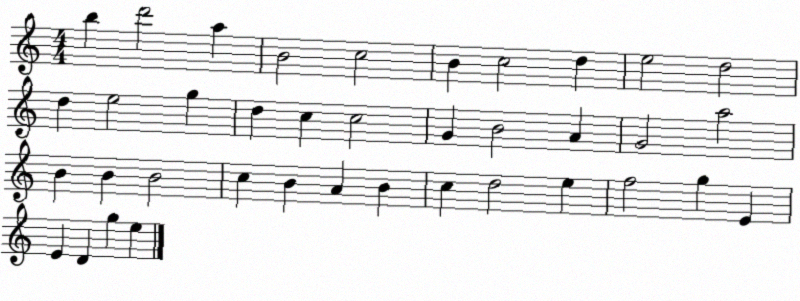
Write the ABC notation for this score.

X:1
T:
M:4/4
L:1/8
K:C
b2 d'4 a2 | B4 c4 | B2 c4 d2 | e4 d4 |
d2 e4 g2 | d2 c2 c4 | G2 B4 A2 | G4 a4 |
B2 B2 B4 | c2 B2 A2 B2 | c2 d4 e2 | f4 g2 E2 |
E2 D2 g2 e2 |]